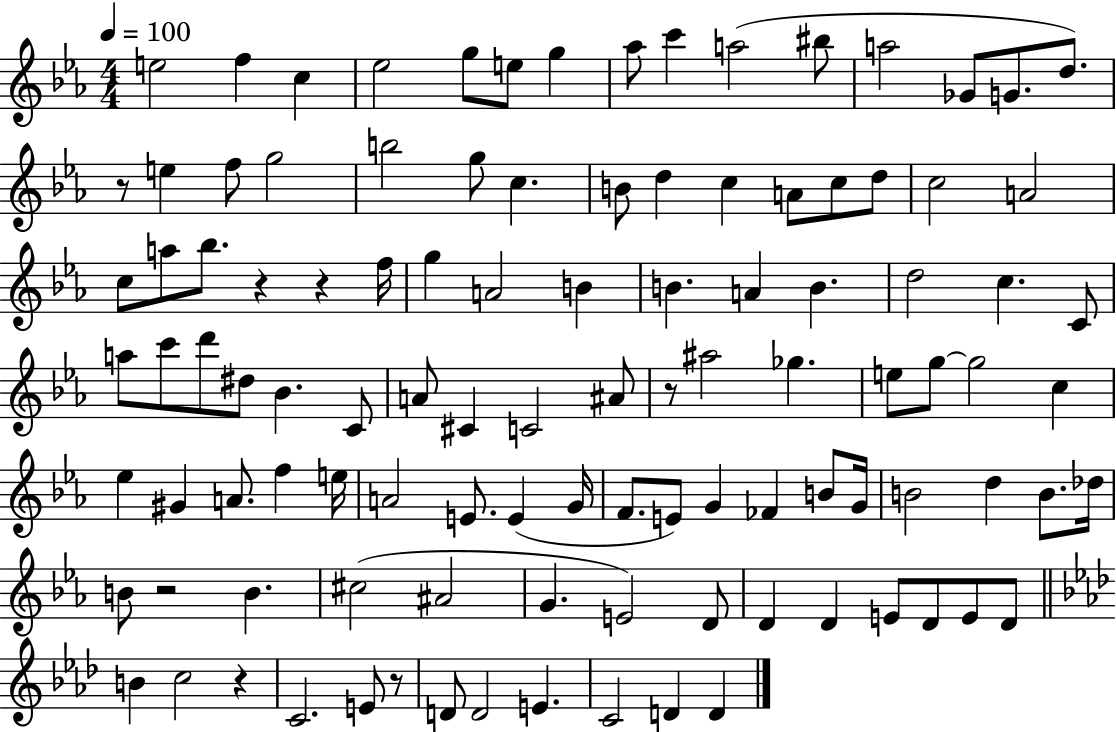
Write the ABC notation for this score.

X:1
T:
M:4/4
L:1/8
Q:1/4=100
K:Eb
=e4 f2 c2 | e4 g =e g2 | a c'2 (=a4 ^b | =a4 _G =G3/2 d3/2) |
z =e2 f g4 | =b4 g c3 | =B d2 c2 =A c d | c4 =A4 |
c =a b3/2 z2 z2 f/2 | g2 =A4 =B2 | =B3 =A2 =B3 | d4 c3 C |
=a c' d' ^d B3 C | =A ^C2 =C4 ^A | z ^a4 _g3 | =e g- g4 c2 |
e2 ^G2 =A3/2 f2 =e/2 | =A4 =E3/2 (=E2 G/2 | F3/2 =E) G2 _F2 =B G/2 | =B4 d2 =B3/2 _d/2 |
=B z4 =B3 | (^c4 ^A4 | G3 =E4) D | D2 D2 =E D =E D ||
K:Ab
=B2 c4 z2 | C6 =E z | =D =D4 =E3 | C4 =D2 =D2 |]